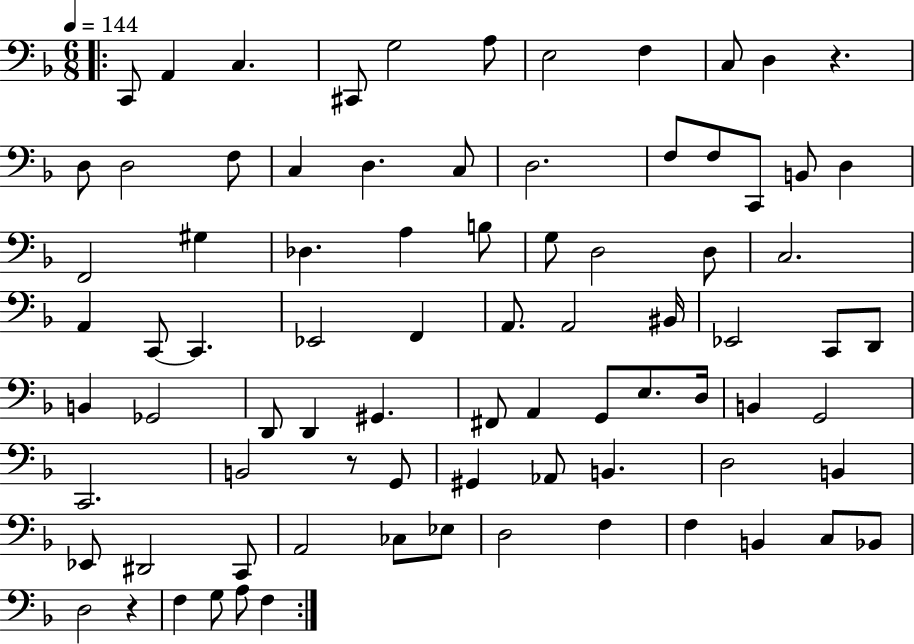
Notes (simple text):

C2/e A2/q C3/q. C#2/e G3/h A3/e E3/h F3/q C3/e D3/q R/q. D3/e D3/h F3/e C3/q D3/q. C3/e D3/h. F3/e F3/e C2/e B2/e D3/q F2/h G#3/q Db3/q. A3/q B3/e G3/e D3/h D3/e C3/h. A2/q C2/e C2/q. Eb2/h F2/q A2/e. A2/h B#2/s Eb2/h C2/e D2/e B2/q Gb2/h D2/e D2/q G#2/q. F#2/e A2/q G2/e E3/e. D3/s B2/q G2/h C2/h. B2/h R/e G2/e G#2/q Ab2/e B2/q. D3/h B2/q Eb2/e D#2/h C2/e A2/h Cb3/e Eb3/e D3/h F3/q F3/q B2/q C3/e Bb2/e D3/h R/q F3/q G3/e A3/e F3/q